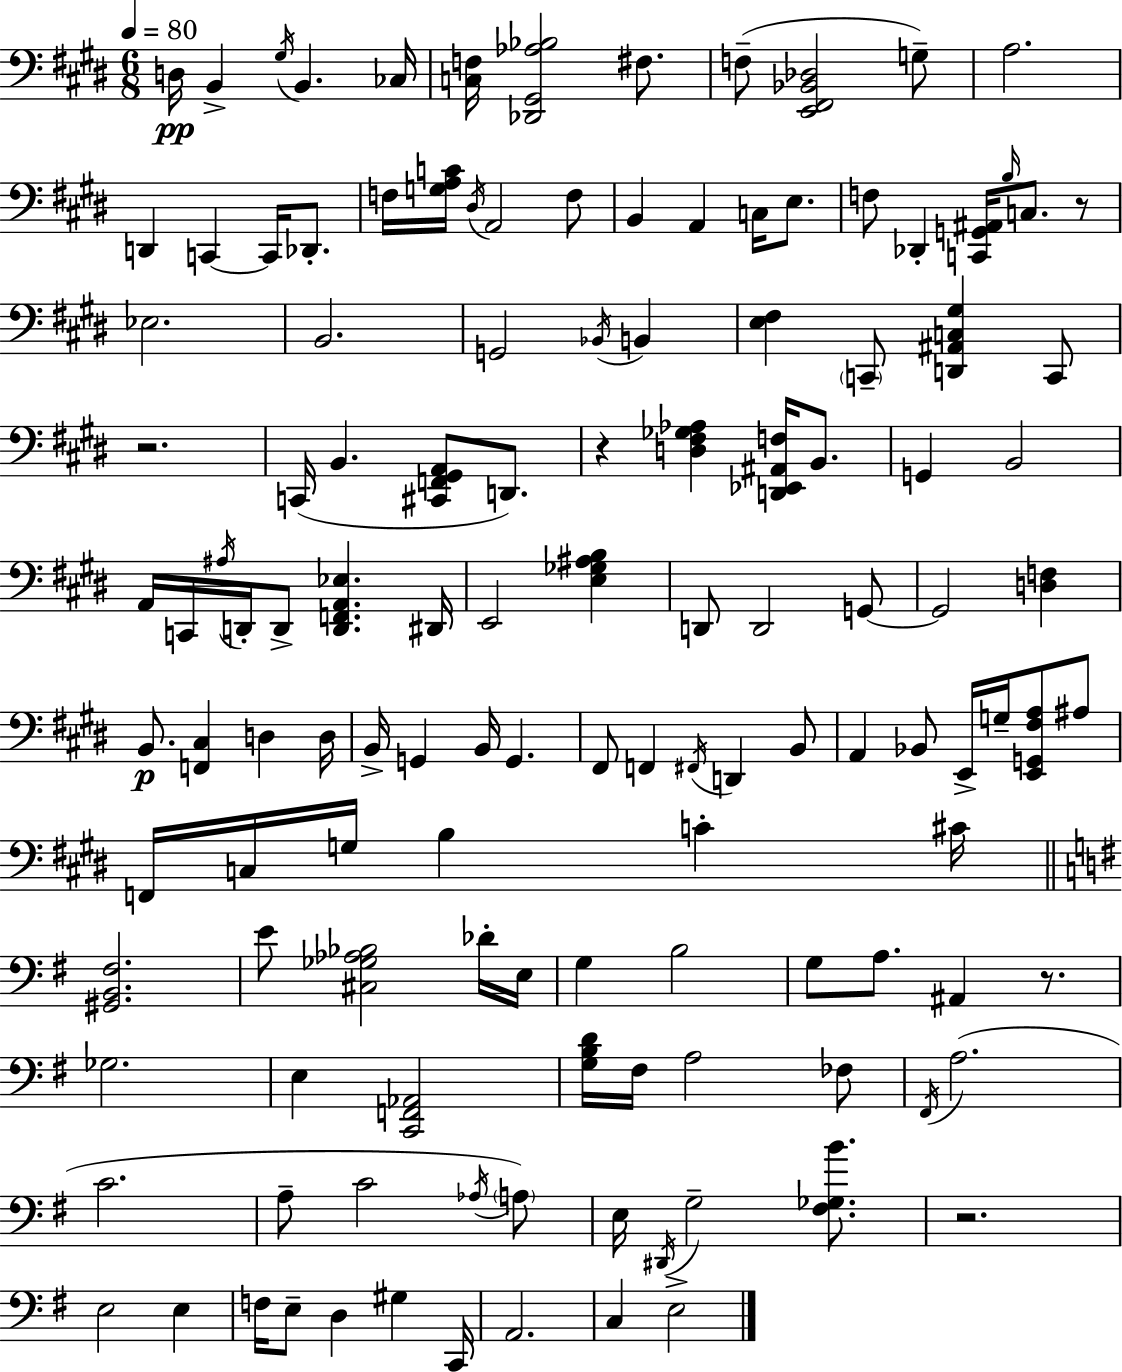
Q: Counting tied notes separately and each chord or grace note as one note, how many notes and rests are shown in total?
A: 130